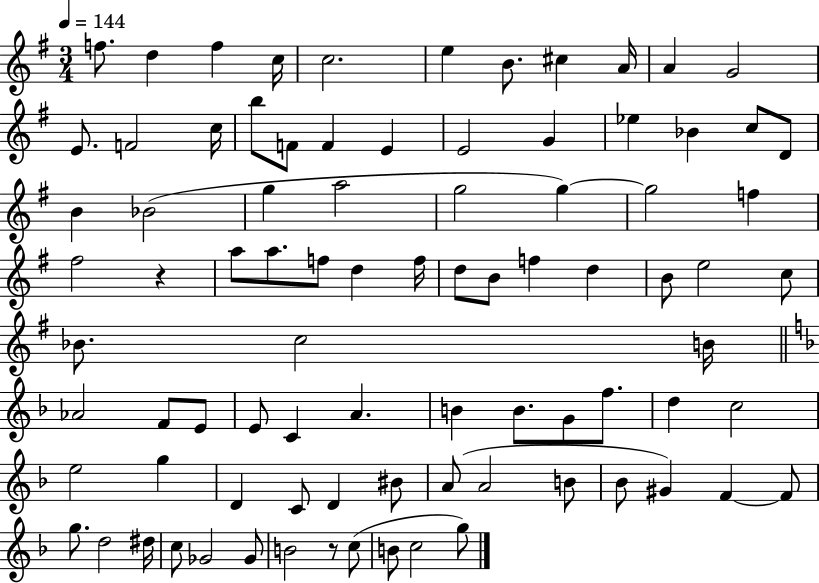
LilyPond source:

{
  \clef treble
  \numericTimeSignature
  \time 3/4
  \key g \major
  \tempo 4 = 144
  f''8. d''4 f''4 c''16 | c''2. | e''4 b'8. cis''4 a'16 | a'4 g'2 | \break e'8. f'2 c''16 | b''8 f'8 f'4 e'4 | e'2 g'4 | ees''4 bes'4 c''8 d'8 | \break b'4 bes'2( | g''4 a''2 | g''2 g''4~) | g''2 f''4 | \break fis''2 r4 | a''8 a''8. f''8 d''4 f''16 | d''8 b'8 f''4 d''4 | b'8 e''2 c''8 | \break bes'8. c''2 b'16 | \bar "||" \break \key f \major aes'2 f'8 e'8 | e'8 c'4 a'4. | b'4 b'8. g'8 f''8. | d''4 c''2 | \break e''2 g''4 | d'4 c'8 d'4 bis'8 | a'8( a'2 b'8 | bes'8 gis'4) f'4~ f'8 | \break g''8. d''2 dis''16 | c''8 ges'2 ges'8 | b'2 r8 c''8( | b'8 c''2 g''8) | \break \bar "|."
}